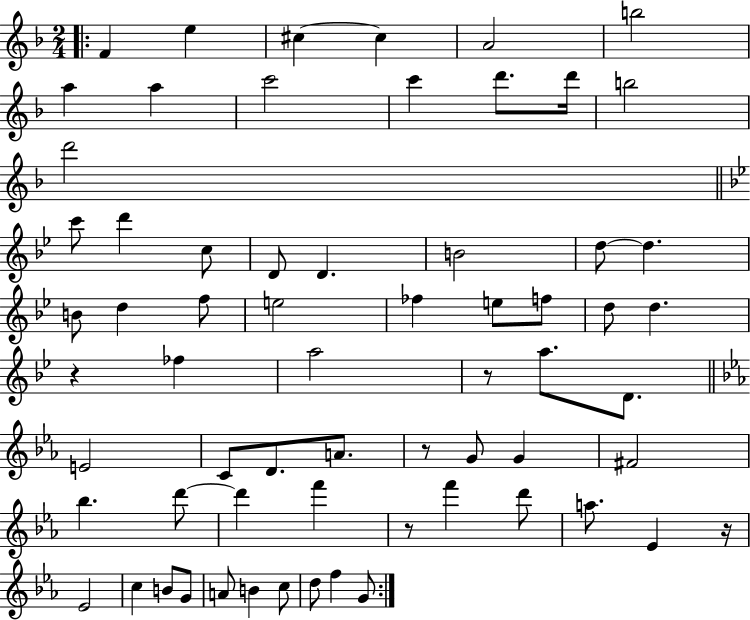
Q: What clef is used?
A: treble